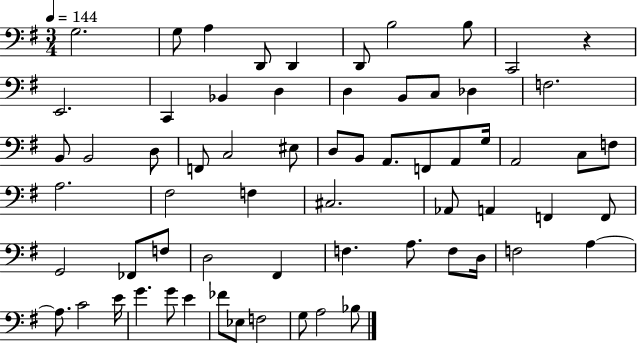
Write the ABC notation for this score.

X:1
T:
M:3/4
L:1/8
Q:1/4=144
K:G clef=bass
G,6 | G, A,2 D,, D,,2 | D,, B,4 B, | C,,4 z2 |
E,,6 | C,,2 _B,,2 D,2 | D,2 B,, C, _D,2 | =F,6 |
B,, B,,4 D, | =F,, C,4 ^E, | D, B,, A,,3/2 =F,, A,, G,/2 | A,,4 C, =F, |
A,6 | F,4 =F,2 | ^C,6 | _A,, =A,,2 =F,,2 =F,, |
G,,4 _F,, =F, | D,4 F,,2 | =F,3 A,3/2 =F, D,/2 | =F,4 A,2- |
A,3/2 C4 E/2 | G3 G E2 | _F _E, =F,4 | G, A,4 _B, |]